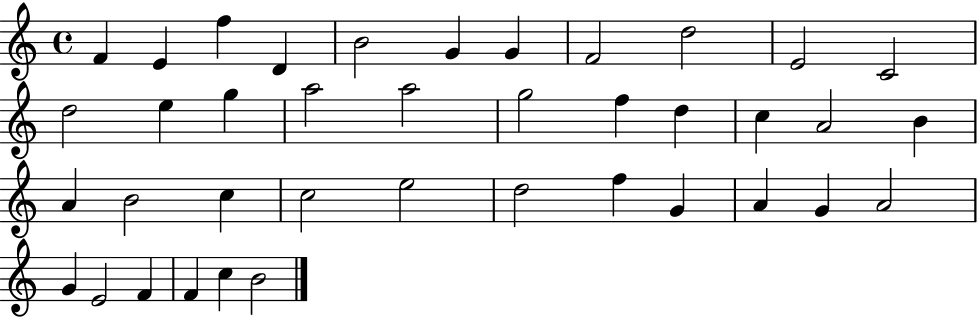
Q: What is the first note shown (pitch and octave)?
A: F4